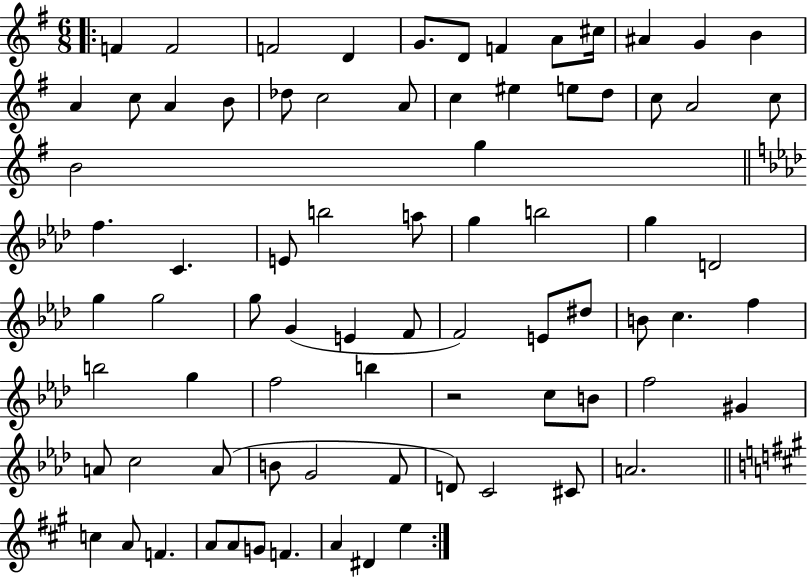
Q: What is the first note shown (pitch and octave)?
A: F4